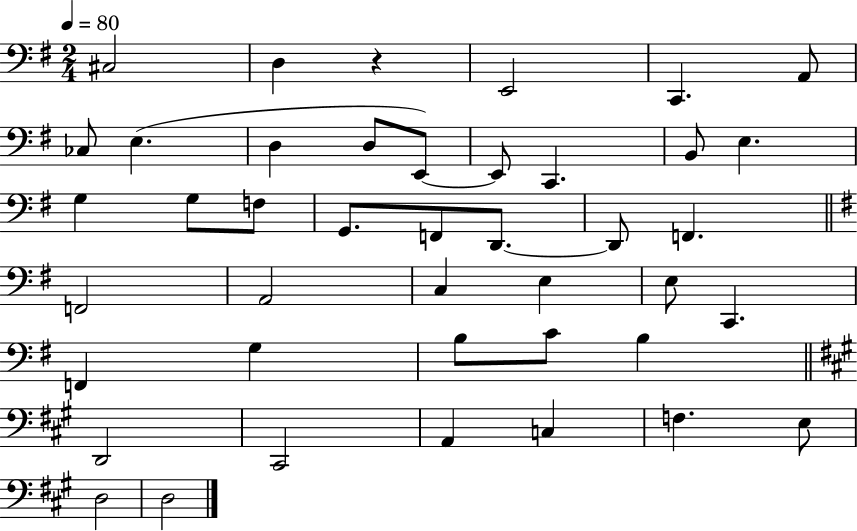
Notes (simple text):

C#3/h D3/q R/q E2/h C2/q. A2/e Cb3/e E3/q. D3/q D3/e E2/e E2/e C2/q. B2/e E3/q. G3/q G3/e F3/e G2/e. F2/e D2/e. D2/e F2/q. F2/h A2/h C3/q E3/q E3/e C2/q. F2/q G3/q B3/e C4/e B3/q D2/h C#2/h A2/q C3/q F3/q. E3/e D3/h D3/h